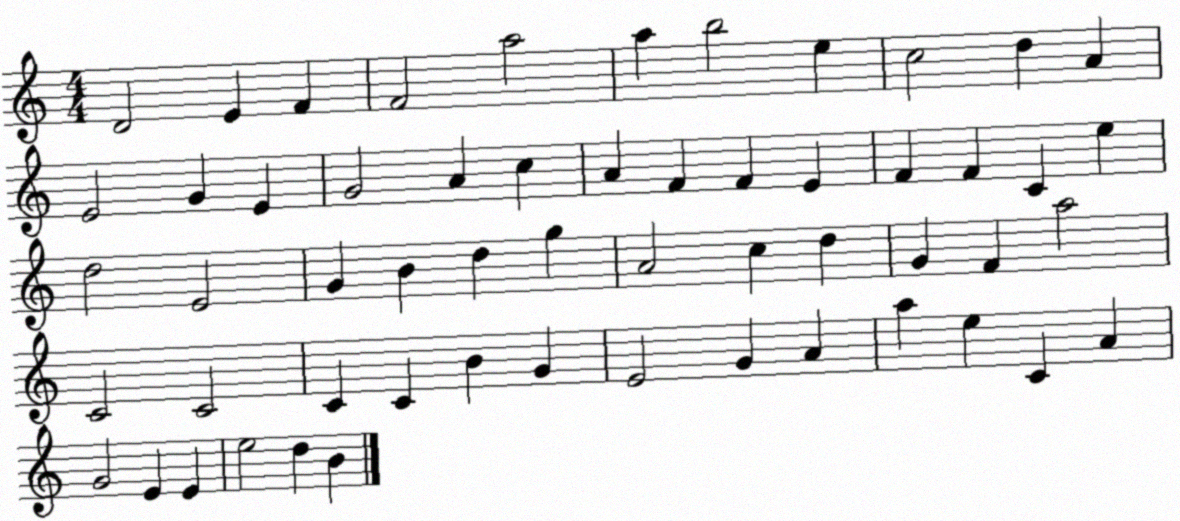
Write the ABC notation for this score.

X:1
T:
M:4/4
L:1/8
K:C
D4 E2 F2 | F4 a4 | a2 b4 e2 | c4 d2 A2 |
E4 G2 E2 | G4 A2 c2 | A2 F2 F2 E2 | F2 F2 C2 e2 |
d4 E4 | G2 B2 d2 g2 | A4 c2 d2 | G2 F2 a4 |
C4 C4 | C2 C2 B2 G2 | E4 G2 A2 | a2 e2 C2 A2 |
G4 E2 E2 | e4 d2 B2 |]